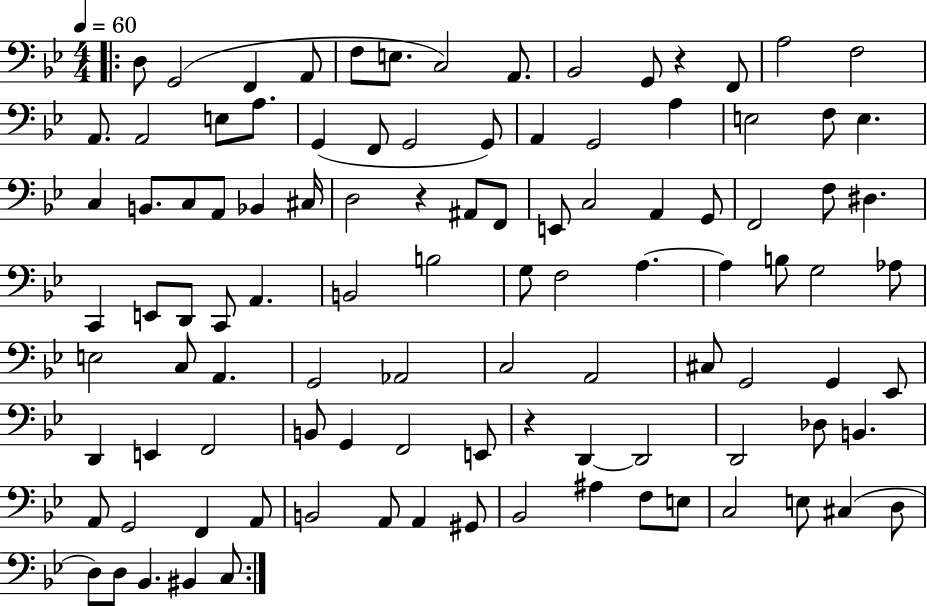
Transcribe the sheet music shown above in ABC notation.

X:1
T:
M:4/4
L:1/8
Q:1/4=60
K:Bb clef=bass
|: D, (G,,4 F,,2 A,, | F, =E,3/2 C,4) A,,3/2 | B,,4 G,, z2 F,, | A,4 F,4 |
A,,3/2 A,,4 =E, A,3/2 | (G,,2 F,, G,,4 G,,) | A,,2 G,,4 A,2 | =E,4 F, =E,3 |
C,2 =B,,3/2 C, A,, _B,,2 ^C,/2 | D,4 z2 ^A,, F,, | =E,, C,4 A,,2 G,, | F,,4 F, ^D,3 |
C,,2 =E,, D,, C,, A,,3 | =B,,4 =B,4 | G, F,4 A,3- | A,2 =B, G,4 _A, |
=E,4 C, A,,3 | G,,4 _A,,4 | C,4 A,,4 | ^C, G,,4 G,,2 E,, |
D,,2 =E,,2 F,,4 | =B,, G,,2 F,,4 =E,, | z2 D,,2- D,,4 | D,,4 _D, =B,,3 |
A,, G,,4 F,,2 A,, | =B,,4 A,, A,,2 ^G,, | B,,4 ^A,2 F, =E, | C,4 =E, (^C,2 D, |
D,) D, B,,3 ^B,,2 C, :|